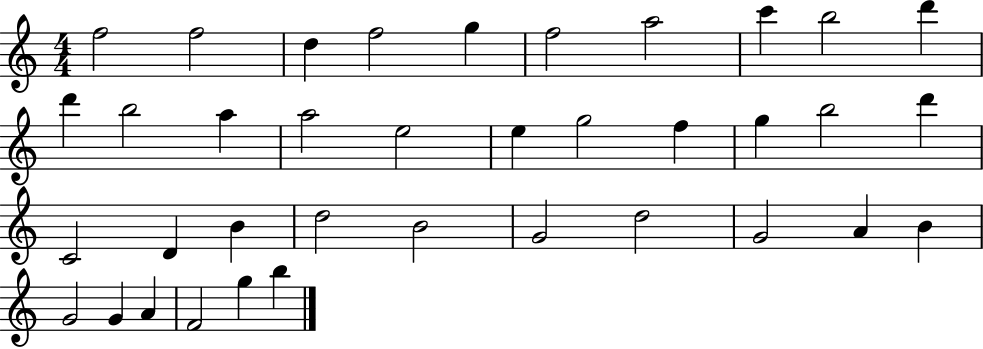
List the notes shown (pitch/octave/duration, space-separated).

F5/h F5/h D5/q F5/h G5/q F5/h A5/h C6/q B5/h D6/q D6/q B5/h A5/q A5/h E5/h E5/q G5/h F5/q G5/q B5/h D6/q C4/h D4/q B4/q D5/h B4/h G4/h D5/h G4/h A4/q B4/q G4/h G4/q A4/q F4/h G5/q B5/q